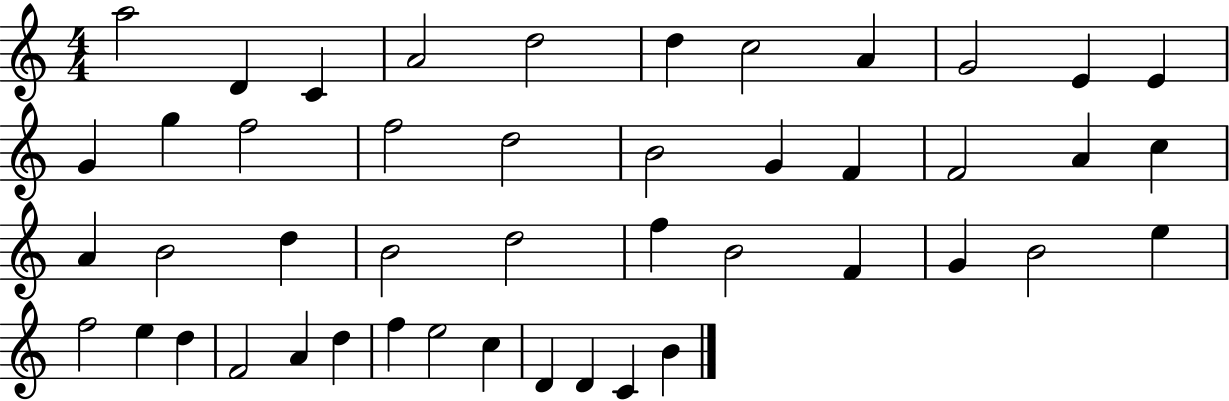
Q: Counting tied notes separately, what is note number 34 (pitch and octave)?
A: F5